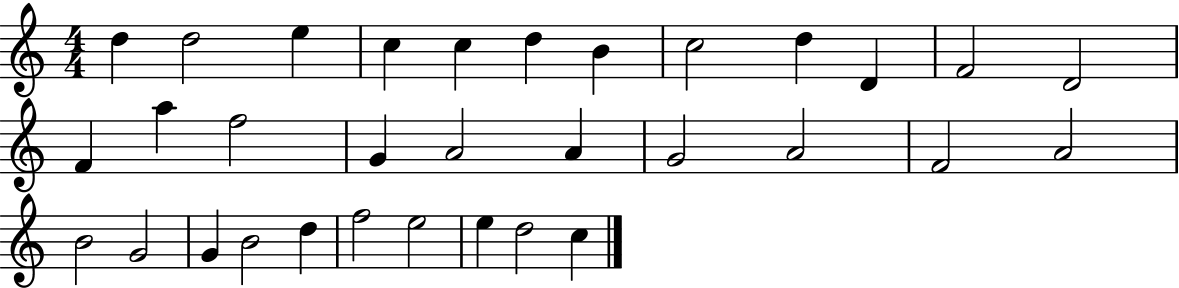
{
  \clef treble
  \numericTimeSignature
  \time 4/4
  \key c \major
  d''4 d''2 e''4 | c''4 c''4 d''4 b'4 | c''2 d''4 d'4 | f'2 d'2 | \break f'4 a''4 f''2 | g'4 a'2 a'4 | g'2 a'2 | f'2 a'2 | \break b'2 g'2 | g'4 b'2 d''4 | f''2 e''2 | e''4 d''2 c''4 | \break \bar "|."
}